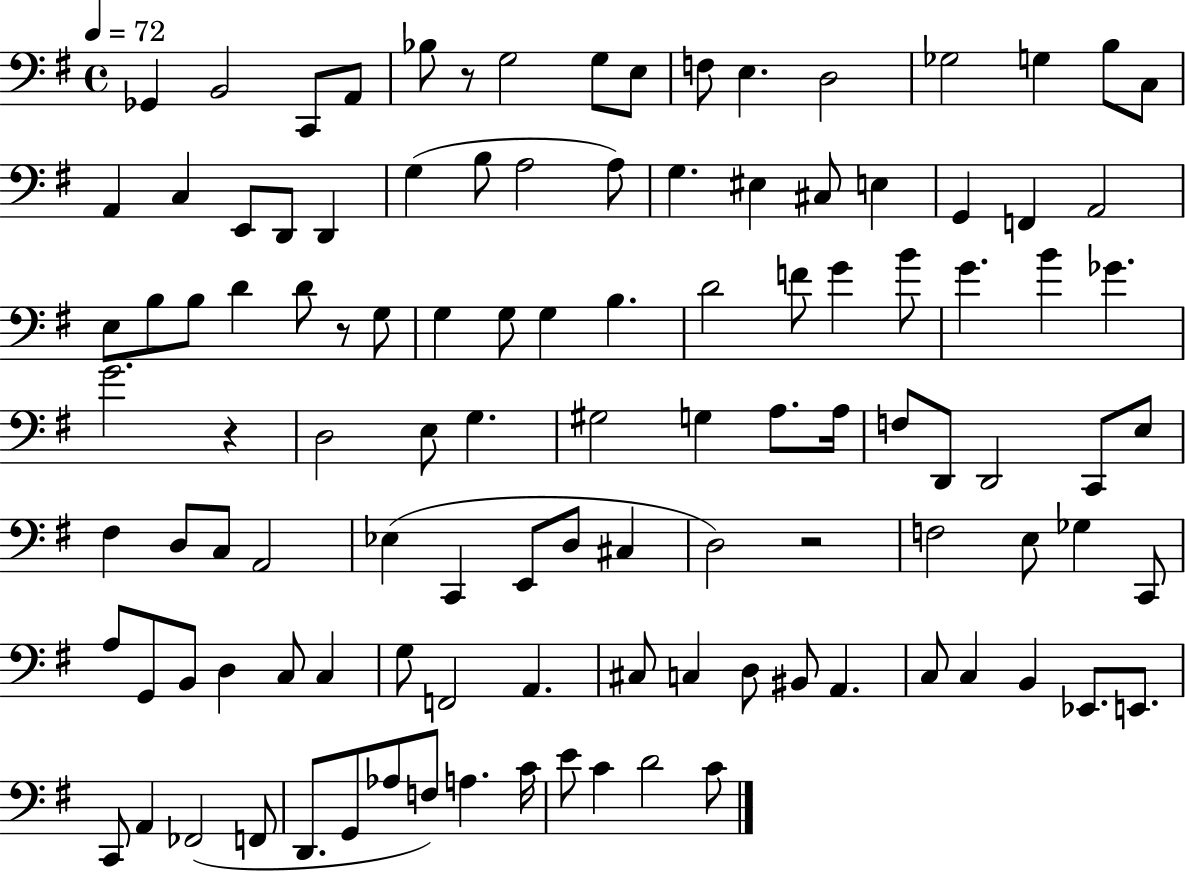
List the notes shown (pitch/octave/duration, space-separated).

Gb2/q B2/h C2/e A2/e Bb3/e R/e G3/h G3/e E3/e F3/e E3/q. D3/h Gb3/h G3/q B3/e C3/e A2/q C3/q E2/e D2/e D2/q G3/q B3/e A3/h A3/e G3/q. E#3/q C#3/e E3/q G2/q F2/q A2/h E3/e B3/e B3/e D4/q D4/e R/e G3/e G3/q G3/e G3/q B3/q. D4/h F4/e G4/q B4/e G4/q. B4/q Gb4/q. G4/h. R/q D3/h E3/e G3/q. G#3/h G3/q A3/e. A3/s F3/e D2/e D2/h C2/e E3/e F#3/q D3/e C3/e A2/h Eb3/q C2/q E2/e D3/e C#3/q D3/h R/h F3/h E3/e Gb3/q C2/e A3/e G2/e B2/e D3/q C3/e C3/q G3/e F2/h A2/q. C#3/e C3/q D3/e B#2/e A2/q. C3/e C3/q B2/q Eb2/e. E2/e. C2/e A2/q Fb2/h F2/e D2/e. G2/e Ab3/e F3/e A3/q. C4/s E4/e C4/q D4/h C4/e